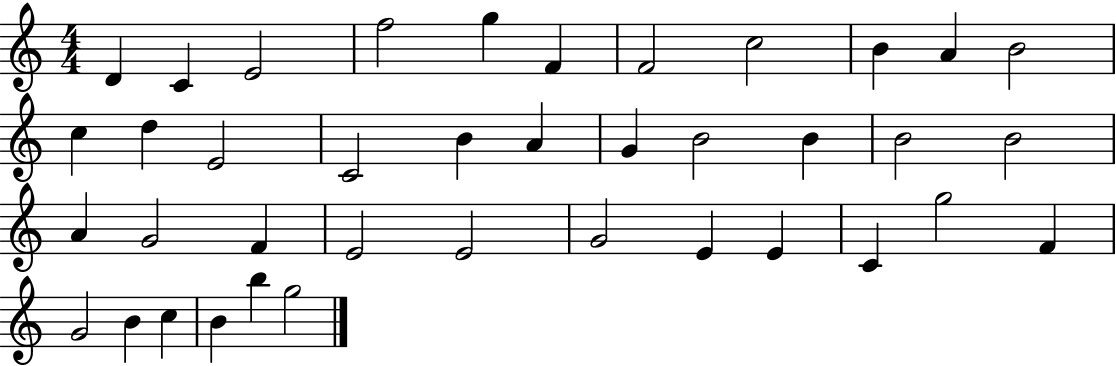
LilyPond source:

{
  \clef treble
  \numericTimeSignature
  \time 4/4
  \key c \major
  d'4 c'4 e'2 | f''2 g''4 f'4 | f'2 c''2 | b'4 a'4 b'2 | \break c''4 d''4 e'2 | c'2 b'4 a'4 | g'4 b'2 b'4 | b'2 b'2 | \break a'4 g'2 f'4 | e'2 e'2 | g'2 e'4 e'4 | c'4 g''2 f'4 | \break g'2 b'4 c''4 | b'4 b''4 g''2 | \bar "|."
}